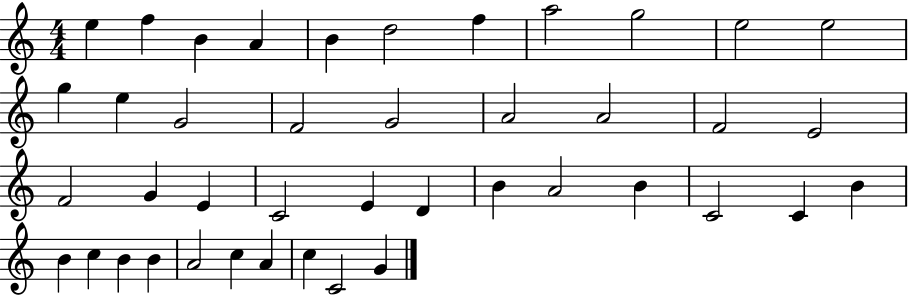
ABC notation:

X:1
T:
M:4/4
L:1/8
K:C
e2 f2 B2 A2 | B2 d4 f2 | a4 g4 | e4 e4 |
g2 e2 G4 | F4 G4 | A4 A4 | F4 E4 |
F4 G2 E2 | C4 E2 D2 | B2 A4 B2 | C4 C2 B2 |
B2 c2 B2 B2 | A4 c2 A2 | c2 C4 G2 |]